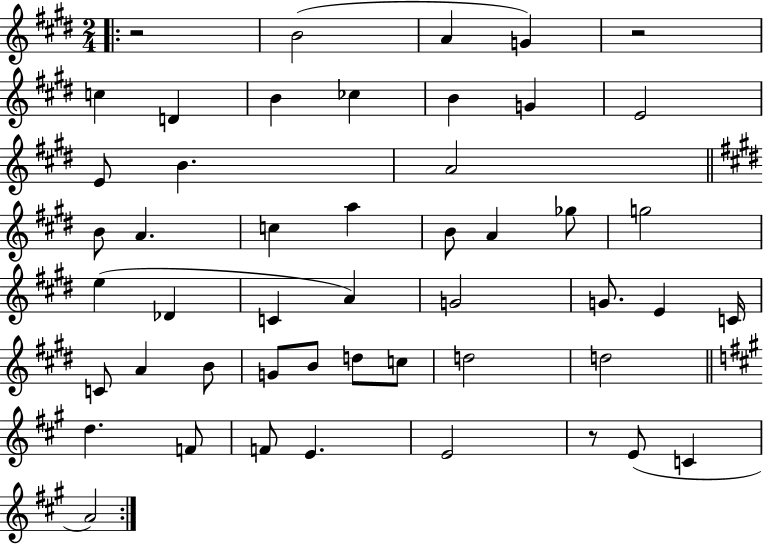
X:1
T:
M:2/4
L:1/8
K:E
|: z4 | (B4 | A2 =G2) | z4 |
=c2 =D2 | B2 _c2 | B2 =G2 | E4 |
E B3 | A4 ||
K:E
B A3 | =c2 a2 | B A2 _g | =g4 |
(e2 _D2 | =C2 A2) | =G4 | =G3/2 E2 =C/2 |
=C A2 B | =G B =d =c | =d4 | =d4 ||
K:A
d3 =F | =F E3 | E4 | z (E =C2 |
A4) :|